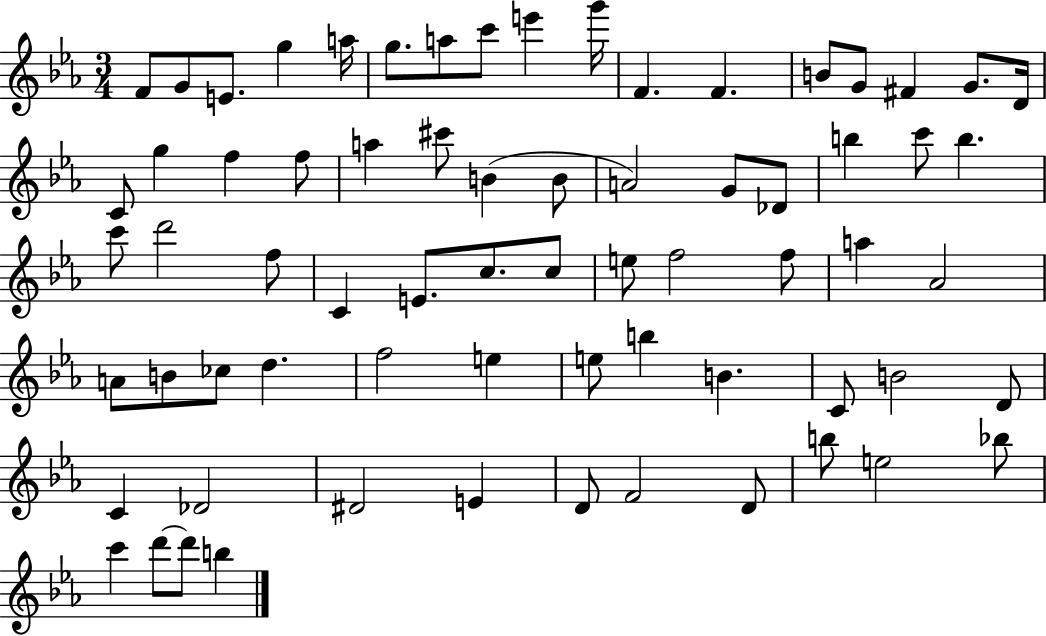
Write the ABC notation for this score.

X:1
T:
M:3/4
L:1/8
K:Eb
F G =E3/2 g2 =a/2 | g3/2 =a c' =e'2 g'/2 | F3 F3 | =B G ^F2 G3/2 D/2 |
C g2 f2 f | =a2 ^c' (=B2 =B | =A4) G _D | =b2 c' =b3 |
c' d'4 f | C2 =E3/2 c3/2 c | =e f4 f | =a2 _A4 |
=A =B _c d3 | f4 =e2 | =e =b2 =B3 | C =B4 D |
C2 _D4 | ^D4 =E2 | D F4 D | =b =e4 _b |
c'2 d'- d' =b2 |]